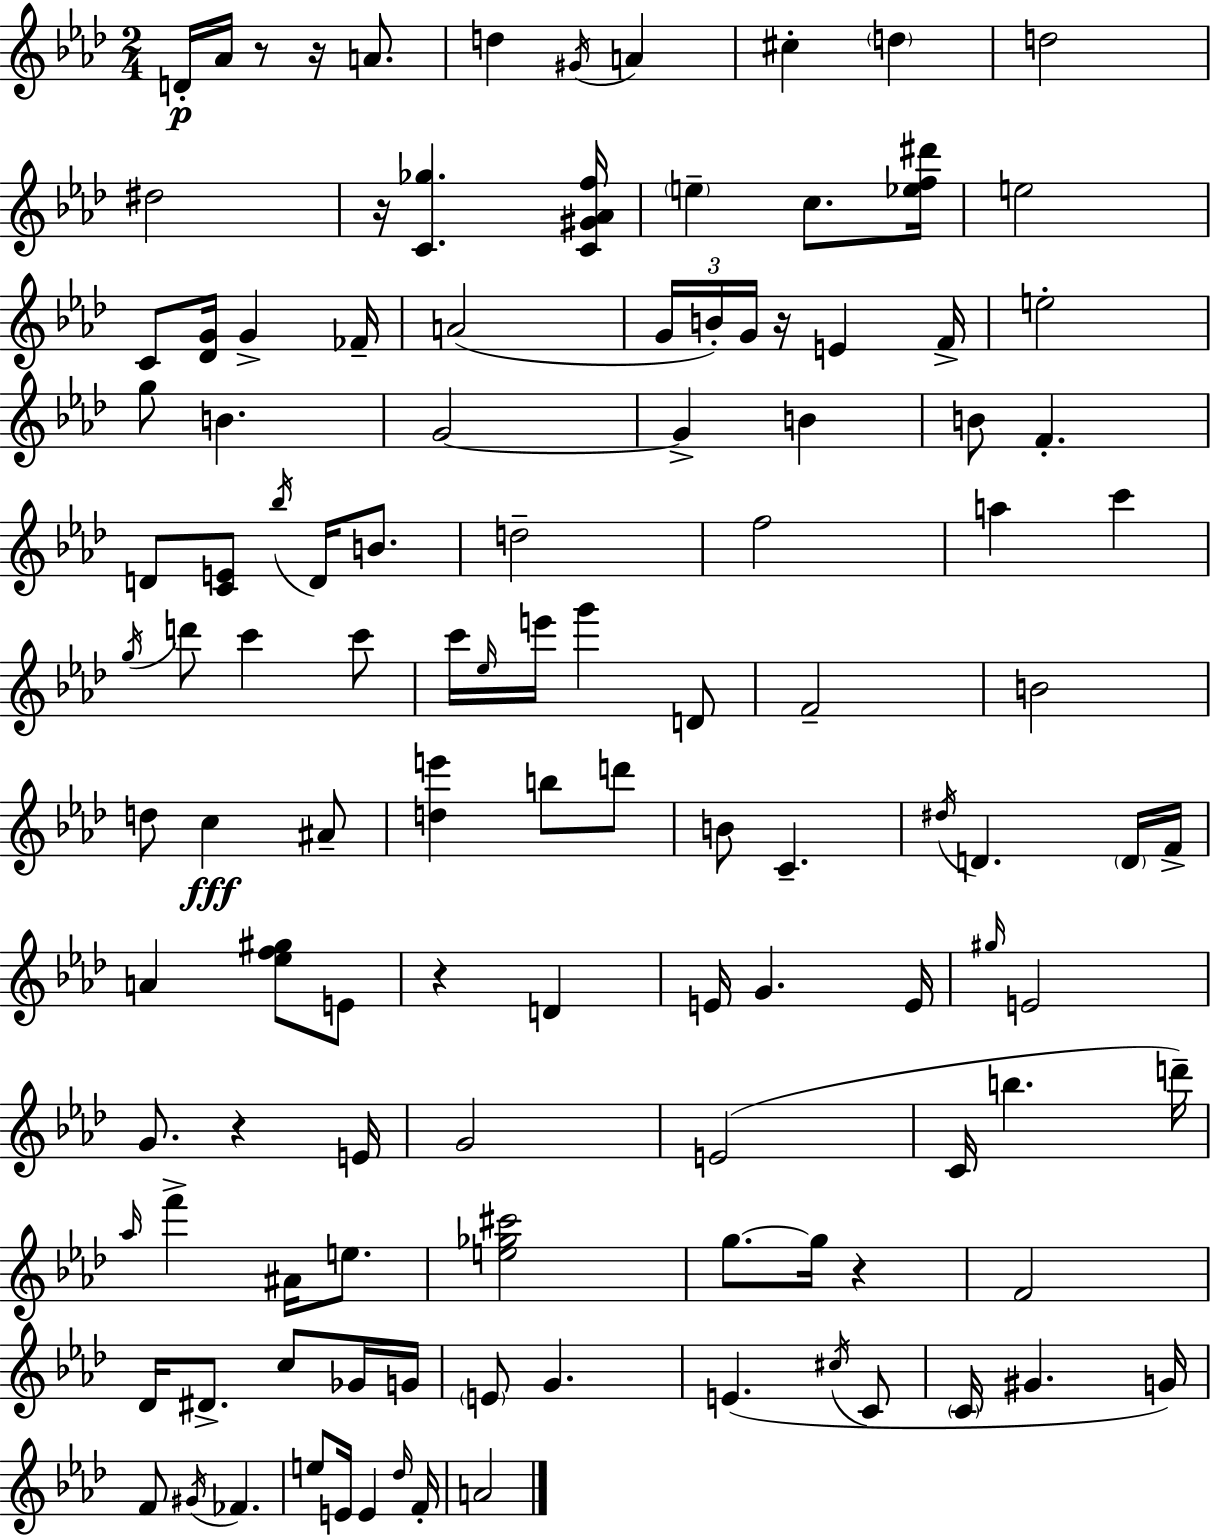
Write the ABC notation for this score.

X:1
T:
M:2/4
L:1/8
K:Fm
!p!.=D/2 A/2 z z/2 =A3/2 | =d2 {/^G/2} =A2 | .^c2 =d2 | =d4 |
^d4 | z/2 [C_g]3 [C^GAf]/2 | !tenuto!=e2 c3/2 [_ef^d']/2 | =e4 |
C [DG]/2 !accent!G2 !tenuto!_F/2 | (=A4 | (3G/2 .=B/2) G/2 z/2 =E2 !accent!F/2 | .=e4 |
g =B3 | G4- | !accent!G2 =B2 | =B .F3 |
=D [C=E] {/b/2} =D/2 =B3/2 | !tenuto!=d4 | f4 | =a2 c'2 |
{/g/2} =d' c'2 c' | c'/2 {e/2} =e'/2 g'2 =D | !tenuto!F4 | =B4 |
=d !fff!c2 !tenuto!^A | [=d=e']2 =b =d' | =B !tenuto!C3 | {/^d/2} =D3 =D/2 !accent!F/2 |
=A2 [ef^g] =E | z2 =D2 | =E/2 G3 =E/2 | {^g/2} =E4 |
G3/2 z2 =E/2 | G4 | (=E4 | C/2 =b3 !tenuto!=d'/2) |
{a/2} !accent!f'2 ^A/2 =e3/2 | [=e_g^c']4 | g3/2- g/2 z2 | F4 |
D/2 !accent!^D3/2 c _G/2 =G/2 | =E G3 | (=E3 {/^c/2} =C | C/2 ^G3 =G/2) |
F {/^G/2} _F3 | =e =E/2 =E2 {d/2} .F/2 | =A4 |]